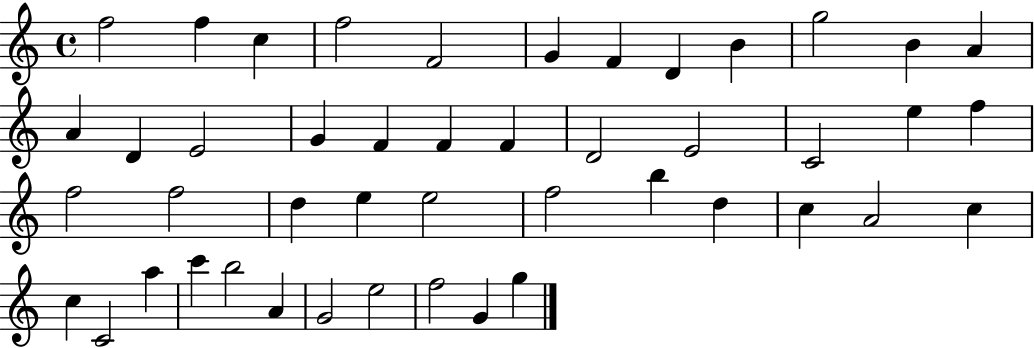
X:1
T:
M:C
L:1/8
K:C
f4 f2 c2 | f4 F4 | G2 F2 D2 B2 | g4 B2 A2 |
A2 D2 E4 | G2 F2 F2 F2 | D4 E4 | C4 e2 f2 |
f4 f4 | d2 e2 e4 | f4 b2 d2 | c2 A4 c2 |
c2 C4 a2 | c'2 b4 A2 | G4 e4 | f4 G2 g2 |]